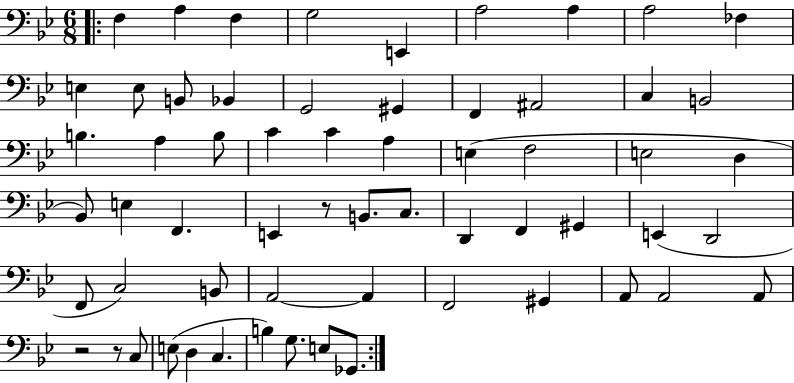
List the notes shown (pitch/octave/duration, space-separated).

F3/q A3/q F3/q G3/h E2/q A3/h A3/q A3/h Fb3/q E3/q E3/e B2/e Bb2/q G2/h G#2/q F2/q A#2/h C3/q B2/h B3/q. A3/q B3/e C4/q C4/q A3/q E3/q F3/h E3/h D3/q Bb2/e E3/q F2/q. E2/q R/e B2/e. C3/e. D2/q F2/q G#2/q E2/q D2/h F2/e C3/h B2/e A2/h A2/q F2/h G#2/q A2/e A2/h A2/e R/h R/e C3/e E3/e D3/q C3/q. B3/q G3/e. E3/e Gb2/e.